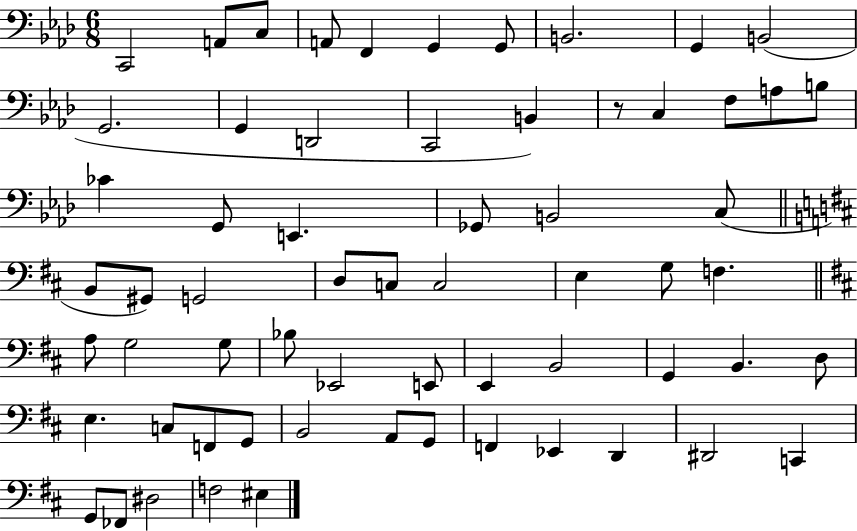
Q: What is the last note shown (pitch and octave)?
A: E#3